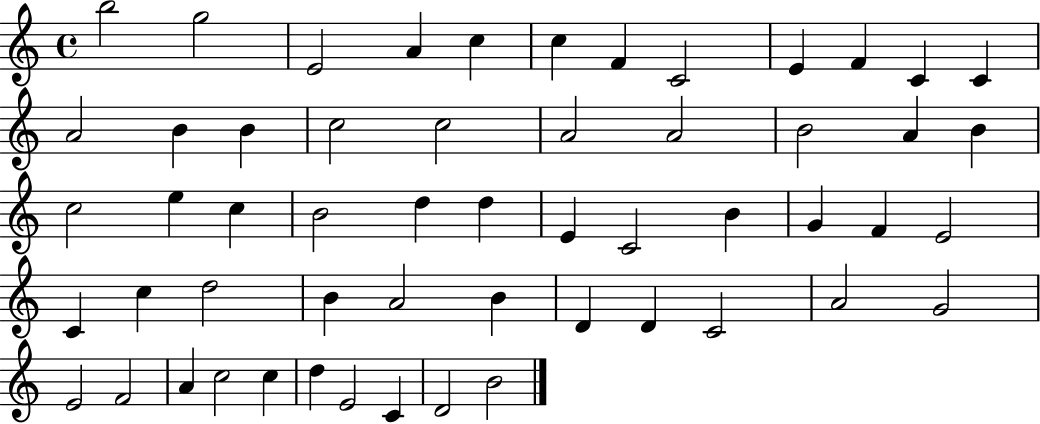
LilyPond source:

{
  \clef treble
  \time 4/4
  \defaultTimeSignature
  \key c \major
  b''2 g''2 | e'2 a'4 c''4 | c''4 f'4 c'2 | e'4 f'4 c'4 c'4 | \break a'2 b'4 b'4 | c''2 c''2 | a'2 a'2 | b'2 a'4 b'4 | \break c''2 e''4 c''4 | b'2 d''4 d''4 | e'4 c'2 b'4 | g'4 f'4 e'2 | \break c'4 c''4 d''2 | b'4 a'2 b'4 | d'4 d'4 c'2 | a'2 g'2 | \break e'2 f'2 | a'4 c''2 c''4 | d''4 e'2 c'4 | d'2 b'2 | \break \bar "|."
}